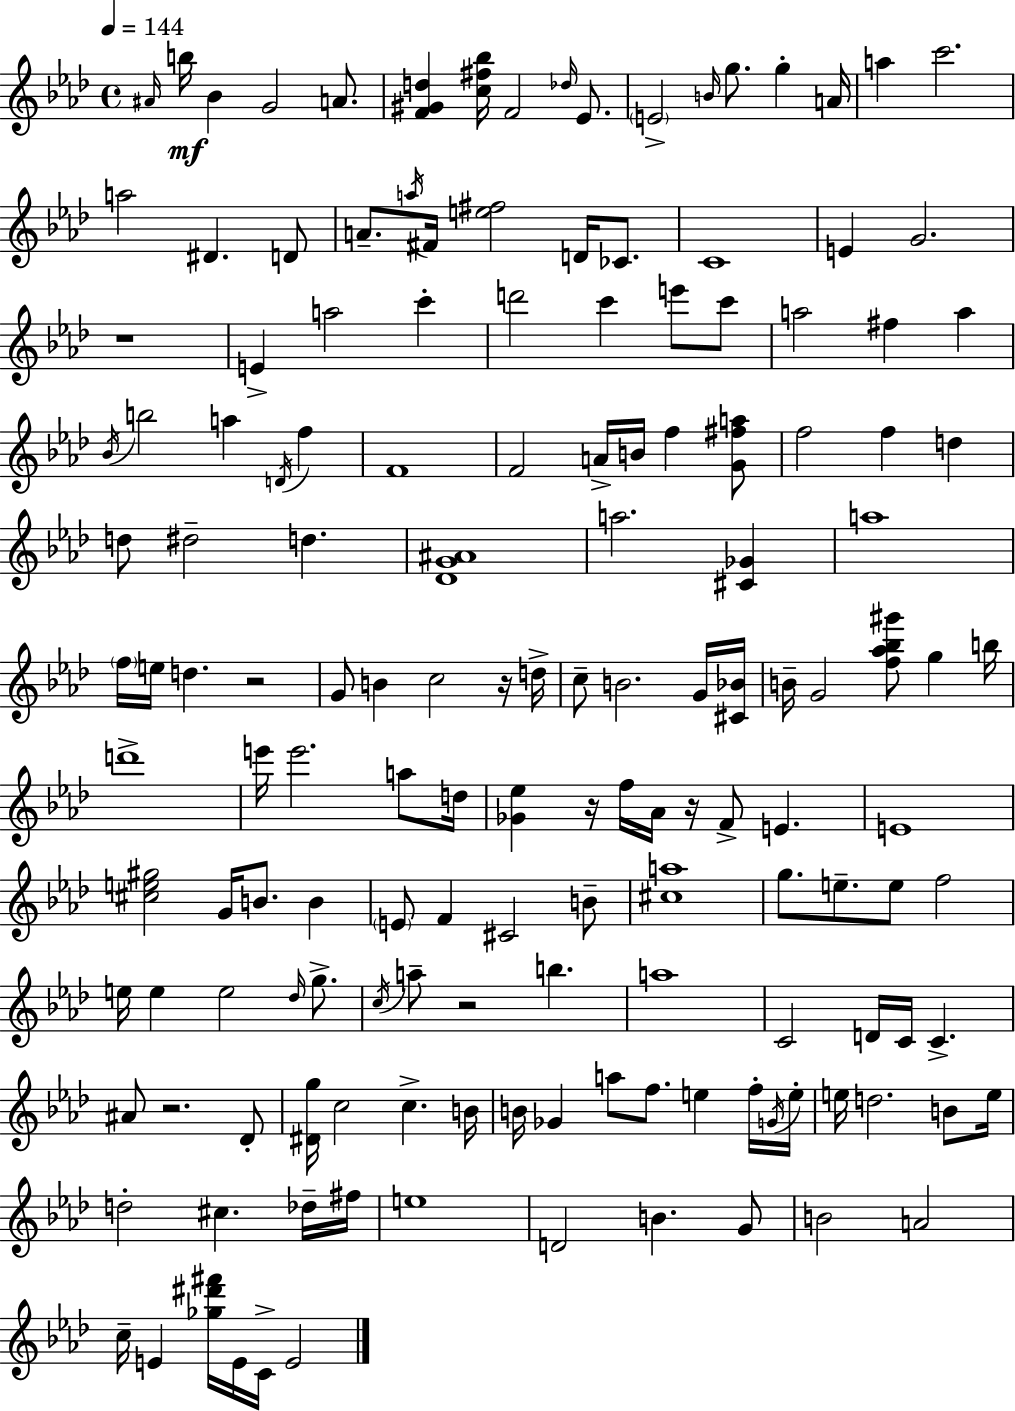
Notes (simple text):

{A#4/s} B5/s Bb4/q G4/h A4/e. [F4,G#4,D5]/q [C5,F#5,Bb5]/s F4/h {Db5/s} Eb4/e. E4/h {B4/s} G5/e. G5/q A4/s A5/q C6/h. A5/h D#4/q. D4/e A4/e. {A5/s} F#4/s [E5,F#5]/h D4/s Cb4/e. C4/w E4/q G4/h. R/w E4/q A5/h C6/q D6/h C6/q E6/e C6/e A5/h F#5/q A5/q {Bb4/s} B5/h A5/q {D4/s} F5/q F4/w F4/h A4/s B4/s F5/q [G4,F#5,A5]/e F5/h F5/q D5/q D5/e D#5/h D5/q. [Db4,G4,A#4]/w A5/h. [C#4,Gb4]/q A5/w F5/s E5/s D5/q. R/h G4/e B4/q C5/h R/s D5/s C5/e B4/h. G4/s [C#4,Bb4]/s B4/s G4/h [F5,Ab5,Bb5,G#6]/e G5/q B5/s D6/w E6/s E6/h. A5/e D5/s [Gb4,Eb5]/q R/s F5/s Ab4/s R/s F4/e E4/q. E4/w [C#5,E5,G#5]/h G4/s B4/e. B4/q E4/e F4/q C#4/h B4/e [C#5,A5]/w G5/e. E5/e. E5/e F5/h E5/s E5/q E5/h {Db5/s} G5/e. {C5/s} A5/e R/h B5/q. A5/w C4/h D4/s C4/s C4/q. A#4/e R/h. Db4/e [D#4,G5]/s C5/h C5/q. B4/s B4/s Gb4/q A5/e F5/e. E5/q F5/s {G4/s} E5/s E5/s D5/h. B4/e E5/s D5/h C#5/q. Db5/s F#5/s E5/w D4/h B4/q. G4/e B4/h A4/h C5/s E4/q [Gb5,D#6,F#6]/s E4/s C4/s E4/h